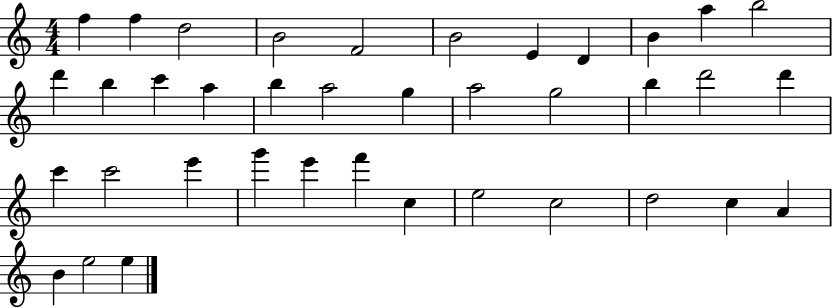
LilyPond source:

{
  \clef treble
  \numericTimeSignature
  \time 4/4
  \key c \major
  f''4 f''4 d''2 | b'2 f'2 | b'2 e'4 d'4 | b'4 a''4 b''2 | \break d'''4 b''4 c'''4 a''4 | b''4 a''2 g''4 | a''2 g''2 | b''4 d'''2 d'''4 | \break c'''4 c'''2 e'''4 | g'''4 e'''4 f'''4 c''4 | e''2 c''2 | d''2 c''4 a'4 | \break b'4 e''2 e''4 | \bar "|."
}